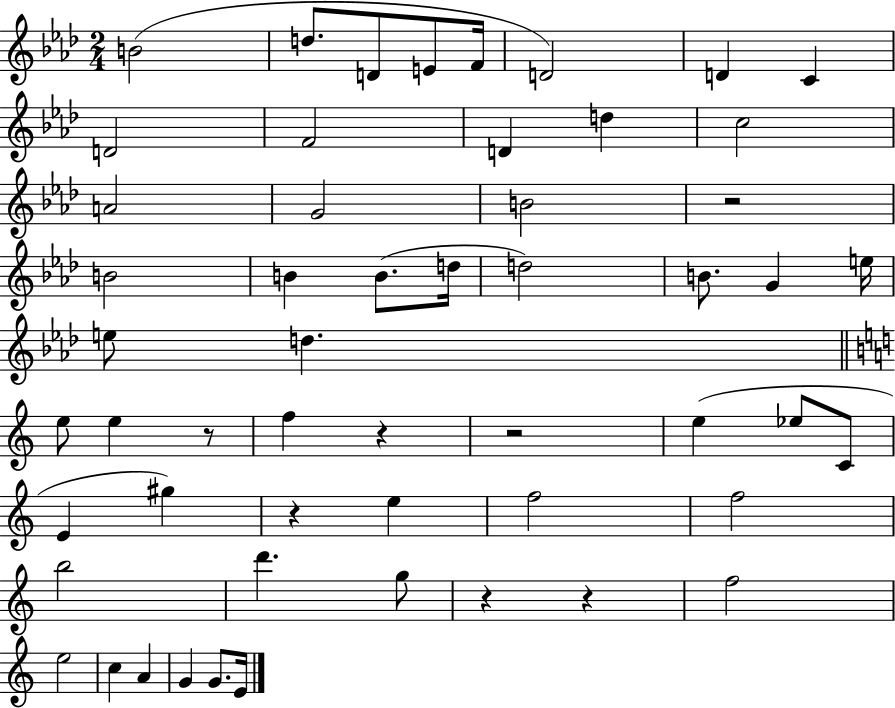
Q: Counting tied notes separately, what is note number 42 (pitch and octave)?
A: E5